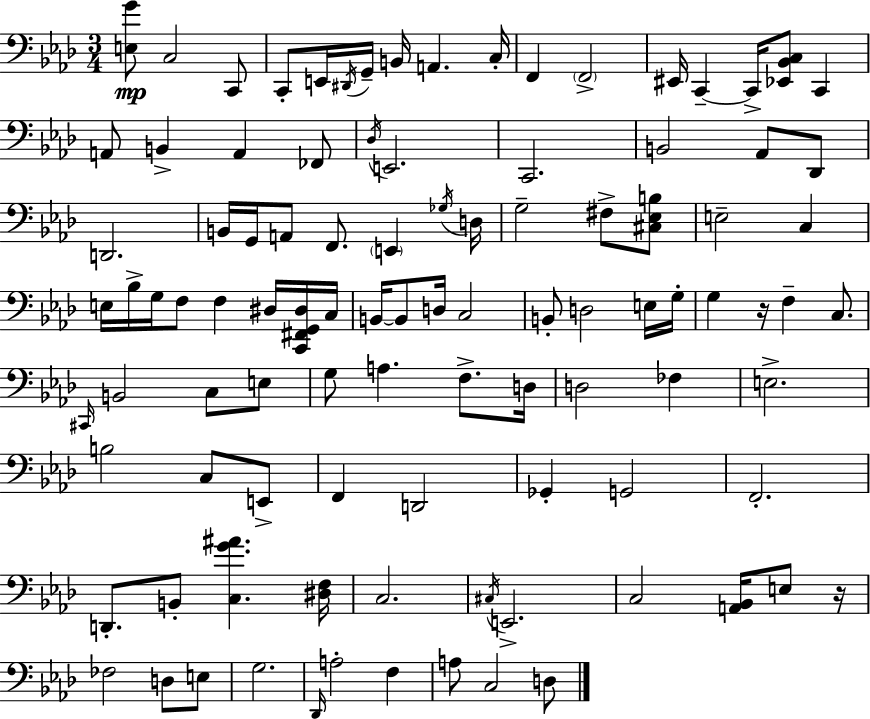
X:1
T:
M:3/4
L:1/8
K:Ab clef=bass
!mp![=E,G] C,4 C,, | .C,, =E,,/2 {/^D,,/2} !tenuto!G,,/2 =B,,/2 =A,,3 .C,/2 | F,,2 !accent!F,,4 | ^E,,/2 !tenuto!C,,2- !accent!C,,/2 [_E,,B,,C,] C,,2 |
=A,, !accent!=B,,2 =A,,2 _F,, | {/D,/2} =E,,6 | C,,6 | =B,,4 A,, D,, |
=D,,6 | =B,,/2 G,,/2 =A,, F,,3/2 =E,,2 {/_G,/2} =D,/2 | !tenuto!G,4 !accent!^F, [^C,E,=B,] | !tenuto!=E,4 C,2 |
=E,/2 !accent!B,/2 G,/2 F, F,2 ^D,/2 [C,,^F,,G,,^D,]/2 C,/2 | =B,,/2- =B,, =D,/2 C,4 | .=B,, =D,4 =E,/2 .G,/2 | G,2 z/2 !tenuto!F,2 C,3/2 |
{^C,,/2} =B,,4 =C, =E, | G, =A,3 !accent!F,3/2 =D,/2 | =D,4 _F,2 | !accent!=E,6 |
=B,4 C, !accent!=E,, | F,,2 =D,,4 | ._G,,2 =G,,4 | .F,,6 |
.=D,,3/2 .=B,, [C,G^A]3 [^D,F,]/2 | C,6 | {/^C,/2} !accent!=E,,6 | C,4 [=A,,B,,]/2 =E, z/2 |
_F,4 =D, =E, | G,6 | {D,,/2} .=A,4 F,2 | =A, C,4 =D, |]